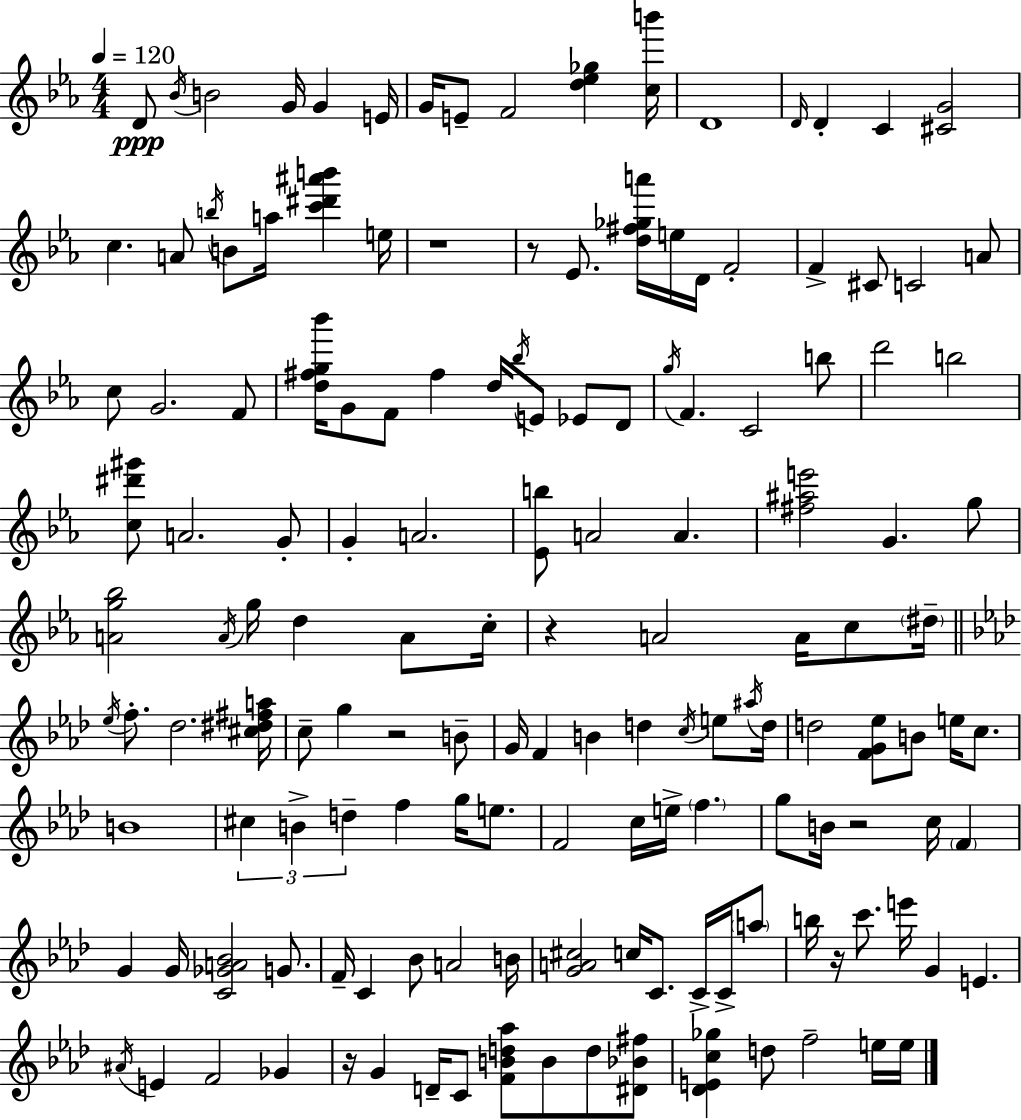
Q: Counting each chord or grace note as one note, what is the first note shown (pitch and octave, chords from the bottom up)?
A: D4